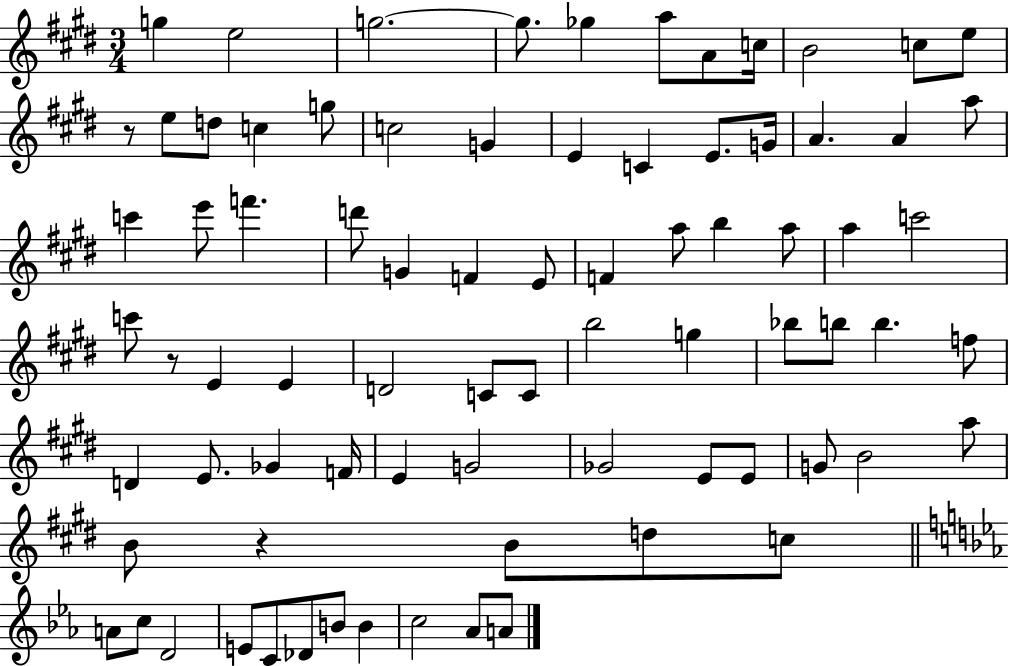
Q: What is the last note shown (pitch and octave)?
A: A4